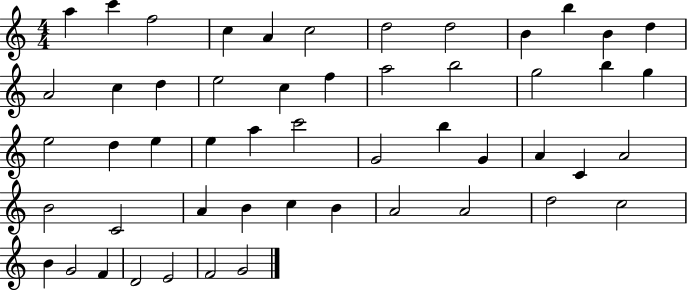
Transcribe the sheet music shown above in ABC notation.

X:1
T:
M:4/4
L:1/8
K:C
a2 c'2 f4 | c2 A2 c4 | d4 d4 | B2 b2 B2 d2 |
A4 c2 d2 | e4 c2 f2 | a4 b4 | g4 b2 g2 |
e4 d2 e2 | e2 a2 c'4 | G4 b2 G2 | A2 C2 A4 |
B4 C4 | A2 B2 c2 B2 | A4 A4 | d4 c4 |
B2 G4 F2 | D4 E4 | F4 G4 |]